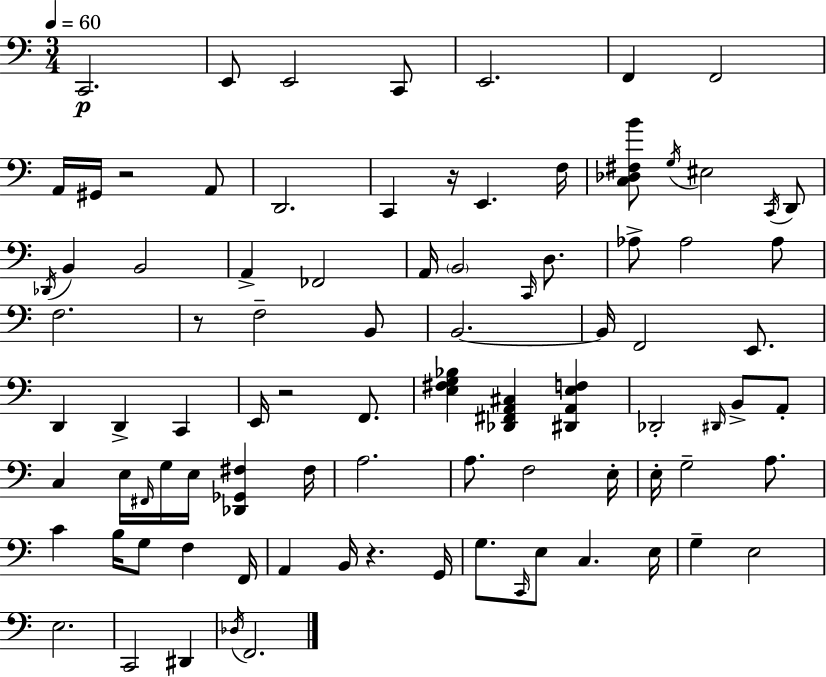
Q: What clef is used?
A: bass